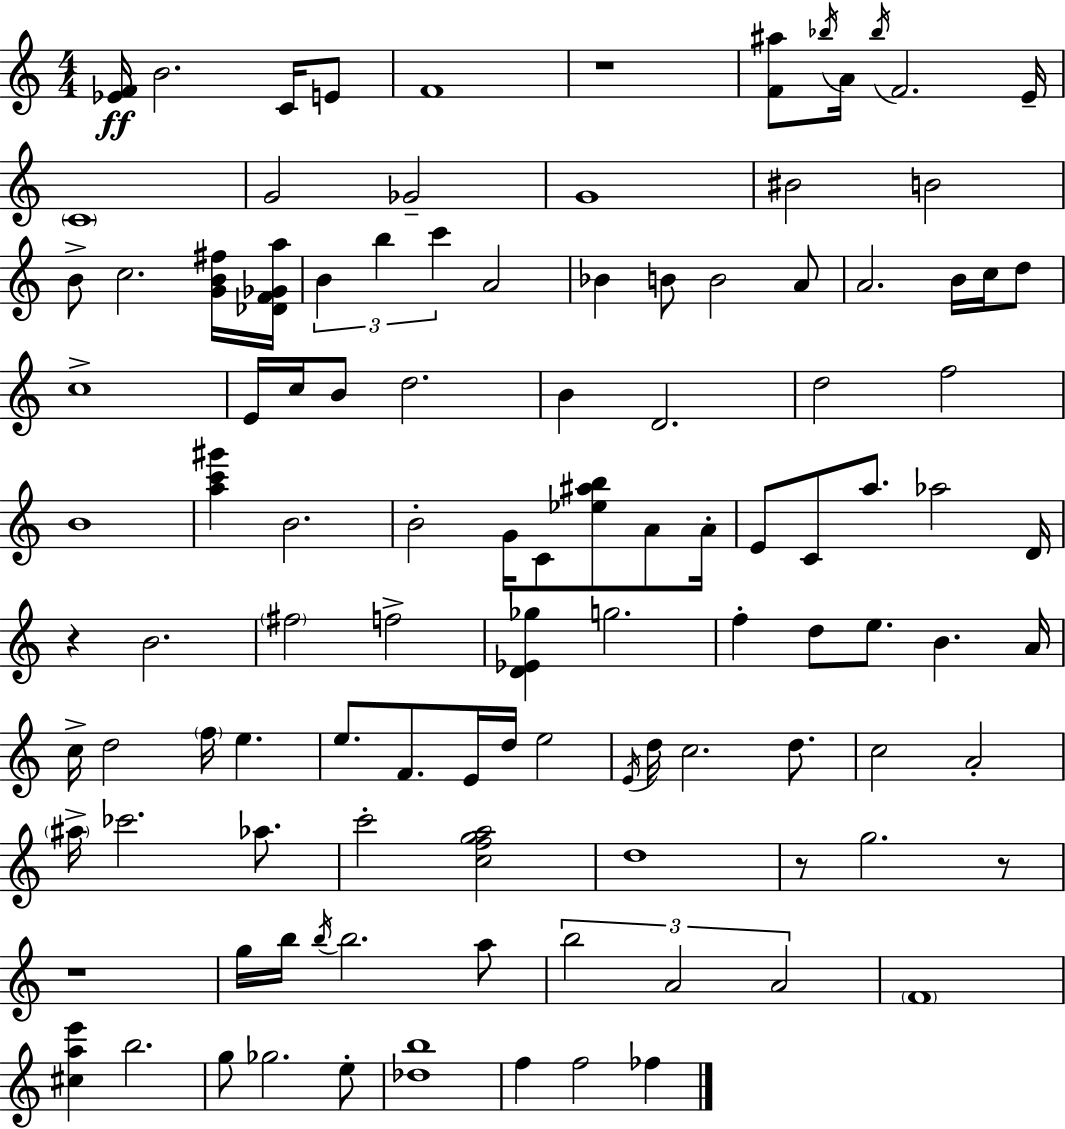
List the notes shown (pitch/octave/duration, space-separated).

[Eb4,F4]/s B4/h. C4/s E4/e F4/w R/w [F4,A#5]/e {Bb5/s} A4/s {Bb5/s} F4/h. E4/s C4/w G4/h Gb4/h G4/w B#4/h B4/h B4/e C5/h. [G4,B4,F#5]/s [Db4,F4,Gb4,A5]/s 3(B4/q B5/q C6/q) A4/h Bb4/q B4/e B4/h A4/e A4/h. B4/s C5/s D5/e C5/w E4/s C5/s B4/e D5/h. B4/q D4/h. D5/h F5/h B4/w [A5,C6,G#6]/q B4/h. B4/h G4/s C4/e [Eb5,A#5,B5]/e A4/e A4/s E4/e C4/e A5/e. Ab5/h D4/s R/q B4/h. F#5/h F5/h [D4,Eb4,Gb5]/q G5/h. F5/q D5/e E5/e. B4/q. A4/s C5/s D5/h F5/s E5/q. E5/e. F4/e. E4/s D5/s E5/h {E4/s} D5/s C5/h. D5/e. C5/h A4/h A#5/s Cb6/h. Ab5/e. C6/h [C5,F5,G5,A5]/h D5/w R/e G5/h. R/e R/w G5/s B5/s {B5/s} B5/h. A5/e 3(B5/h A4/h A4/h) F4/w [C#5,A5,E6]/q B5/h. G5/e Gb5/h. E5/e [Db5,B5]/w F5/q F5/h Fb5/q